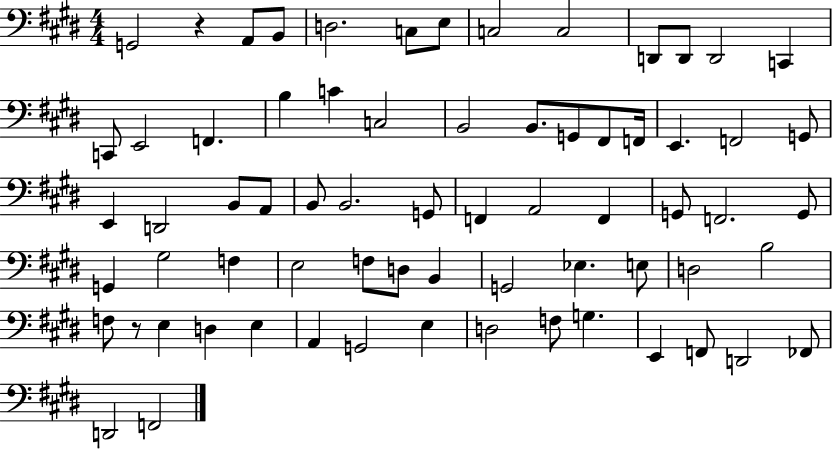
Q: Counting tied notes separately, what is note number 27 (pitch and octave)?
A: E2